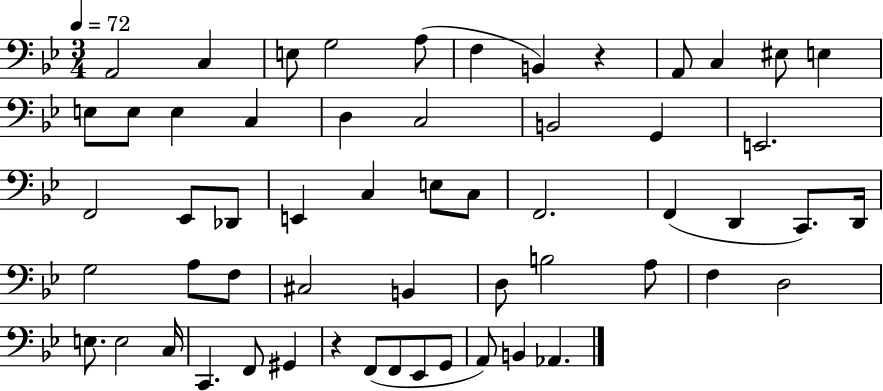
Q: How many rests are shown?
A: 2